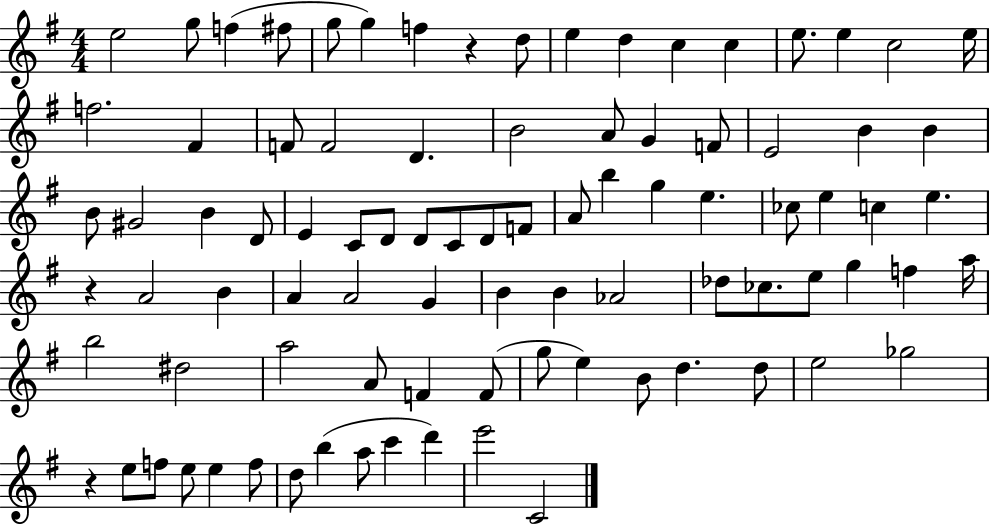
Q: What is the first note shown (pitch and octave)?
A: E5